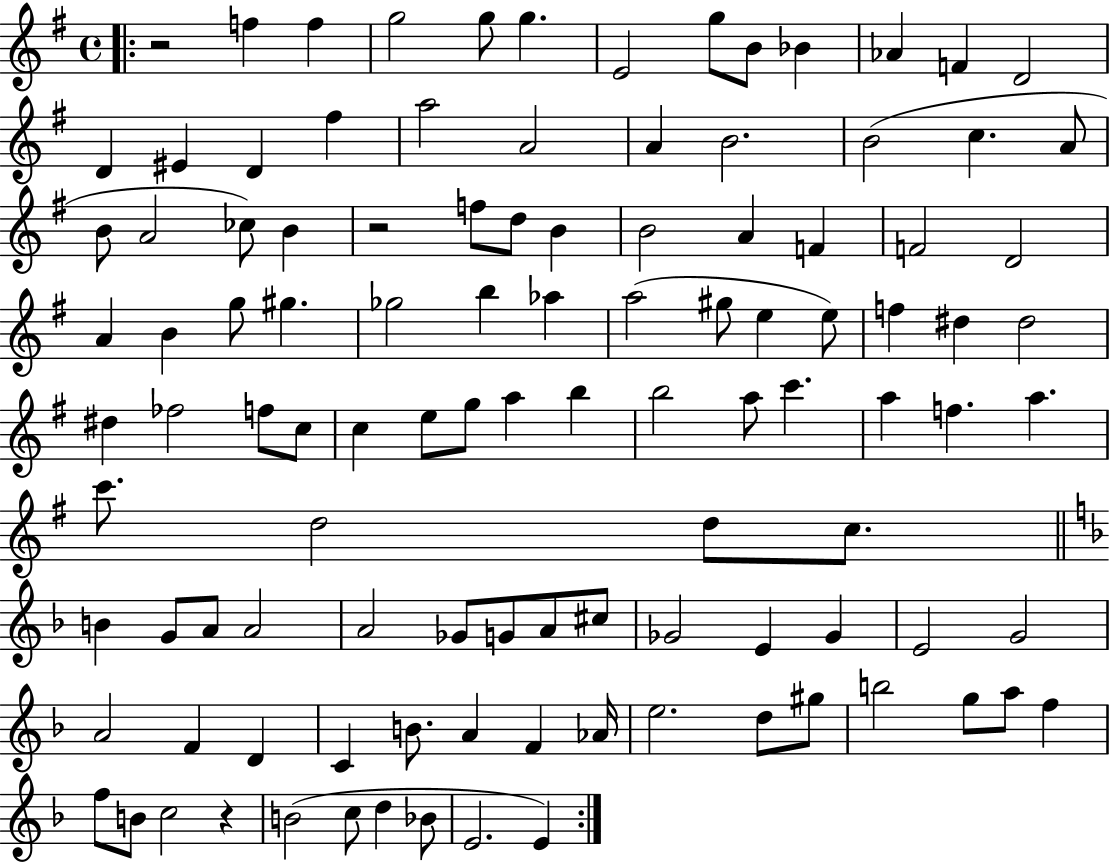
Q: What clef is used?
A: treble